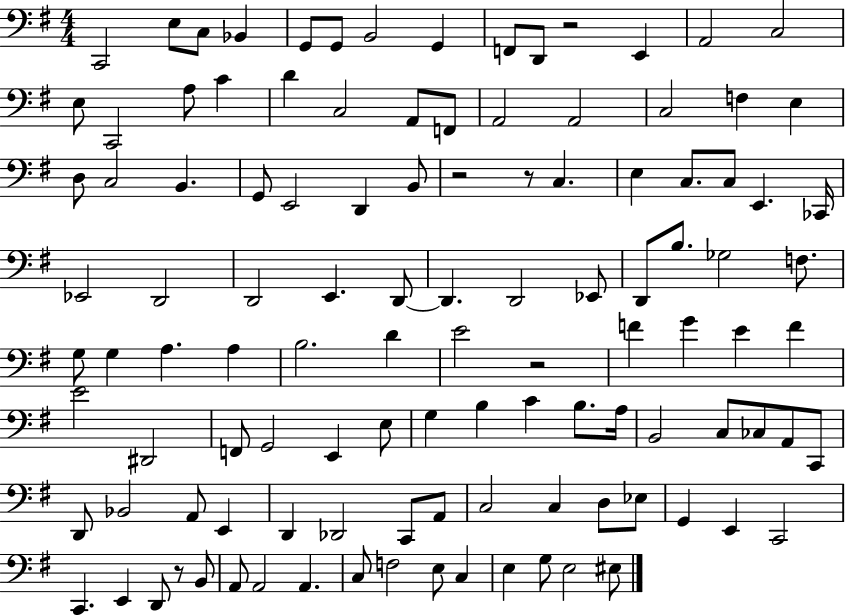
{
  \clef bass
  \numericTimeSignature
  \time 4/4
  \key g \major
  c,2 e8 c8 bes,4 | g,8 g,8 b,2 g,4 | f,8 d,8 r2 e,4 | a,2 c2 | \break e8 c,2 a8 c'4 | d'4 c2 a,8 f,8 | a,2 a,2 | c2 f4 e4 | \break d8 c2 b,4. | g,8 e,2 d,4 b,8 | r2 r8 c4. | e4 c8. c8 e,4. ces,16 | \break ees,2 d,2 | d,2 e,4. d,8~ | d,4. d,2 ees,8 | d,8 b8. ges2 f8. | \break g8 g4 a4. a4 | b2. d'4 | e'2 r2 | f'4 g'4 e'4 f'4 | \break e'2 dis,2 | f,8 g,2 e,4 e8 | g4 b4 c'4 b8. a16 | b,2 c8 ces8 a,8 c,8 | \break d,8 bes,2 a,8 e,4 | d,4 des,2 c,8 a,8 | c2 c4 d8 ees8 | g,4 e,4 c,2 | \break c,4. e,4 d,8 r8 b,8 | a,8 a,2 a,4. | c8 f2 e8 c4 | e4 g8 e2 eis8 | \break \bar "|."
}